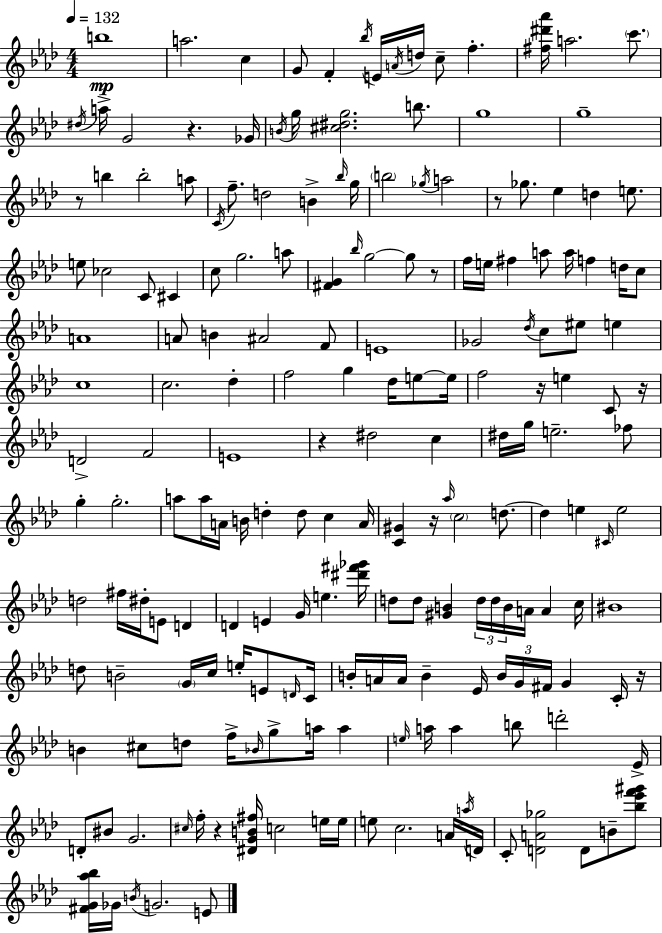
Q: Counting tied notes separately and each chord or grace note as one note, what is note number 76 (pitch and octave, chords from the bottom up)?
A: Db5